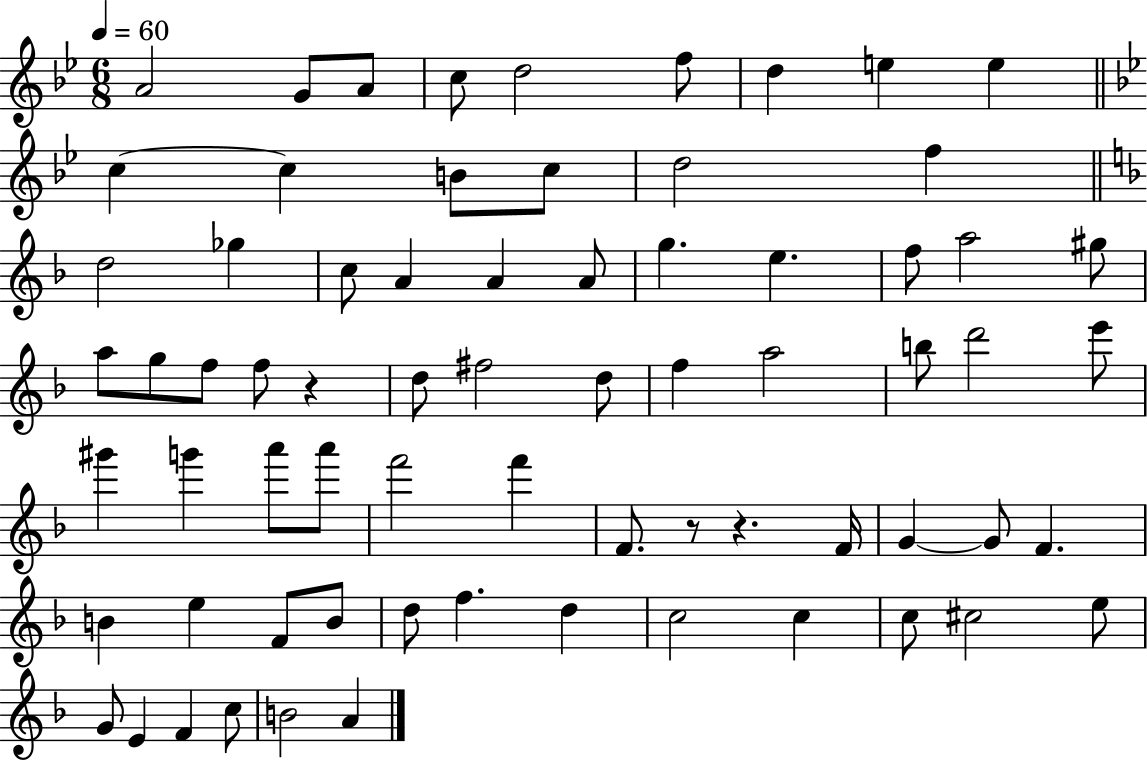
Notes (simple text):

A4/h G4/e A4/e C5/e D5/h F5/e D5/q E5/q E5/q C5/q C5/q B4/e C5/e D5/h F5/q D5/h Gb5/q C5/e A4/q A4/q A4/e G5/q. E5/q. F5/e A5/h G#5/e A5/e G5/e F5/e F5/e R/q D5/e F#5/h D5/e F5/q A5/h B5/e D6/h E6/e G#6/q G6/q A6/e A6/e F6/h F6/q F4/e. R/e R/q. F4/s G4/q G4/e F4/q. B4/q E5/q F4/e B4/e D5/e F5/q. D5/q C5/h C5/q C5/e C#5/h E5/e G4/e E4/q F4/q C5/e B4/h A4/q